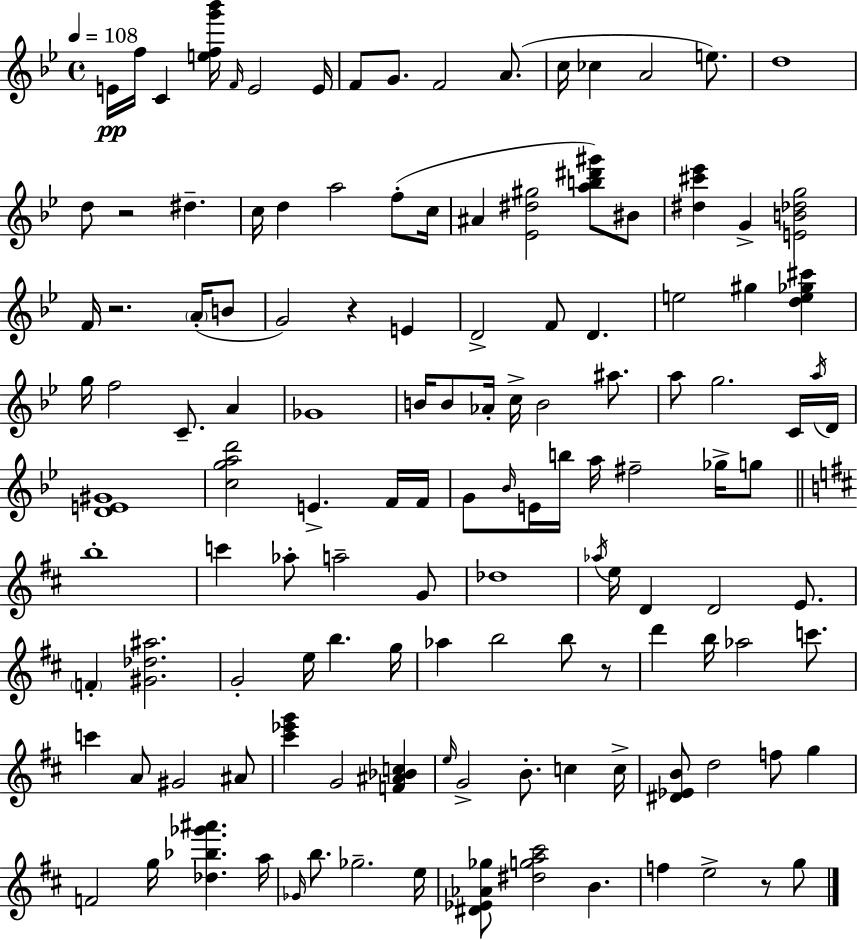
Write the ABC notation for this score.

X:1
T:
M:C
L:1/8
Q:1/4=108
K:Gm
!pp!=E/2 f/2 C2 [=efg'b']/2 {F/2} =E4 =E/2 | F G3/2 F4 (A3/2 | c/2 _c2 A4 =e3/2) | d8 |
d z4 !tenuto!^d3 | c/2 d2 a4 (.f c/2 | ^A2 [E^d^g]4 [=a=b^d'^g']) ^B | [^d^c'e']2 !accent!G2 [=E=B_dg]4 |
F/2 z6 (.A/2 =B | G4) z2 =E2 | !accent!D4 F D3 | =e4 ^g2 [d=e_g^c']2 |
g/2 f4 !tenuto!C3/2 A2 | _G8 | =B/2 =B ._A/2 !accent!c/2 =B4 ^a3/2 | a g6 C/2 {/a/2} D/2 |
[D=E^G]8 | [cgad']4 !accent!=E3 F/2 F/2 | G {B/2} =E/2 =b/2 a/2 !tenuto!^f4 !accent!_g/2 =g ||
K:D
.b8 | =c'2 ._a !tenuto!=a4 G | _d8 | {/_a/2} e/2 D2 D4 E3/2 |
.=F2 [^G_d^a]6 | .G4 e/2 b3 g/2 | _a2 b4 b z | d'2 b/2 _a4 =c'3/2 |
=c'2 A ^G4 ^A | [c'_e'g']2 G4 [=F^A_B=c]2 | {e/2} !accent!G4 .B3/2 =c2 !accent!=c/2 | [^D_EB] =d4 =f g2 |
=F4 g/2 [_d_b_g'^a']3 =a/2 | {_G/2} b3/2 !tenuto!_g6 e/2 | [^D_E_A_g] [^d=g=ac']4 B3 | =f2 !accent!e4 z g |]